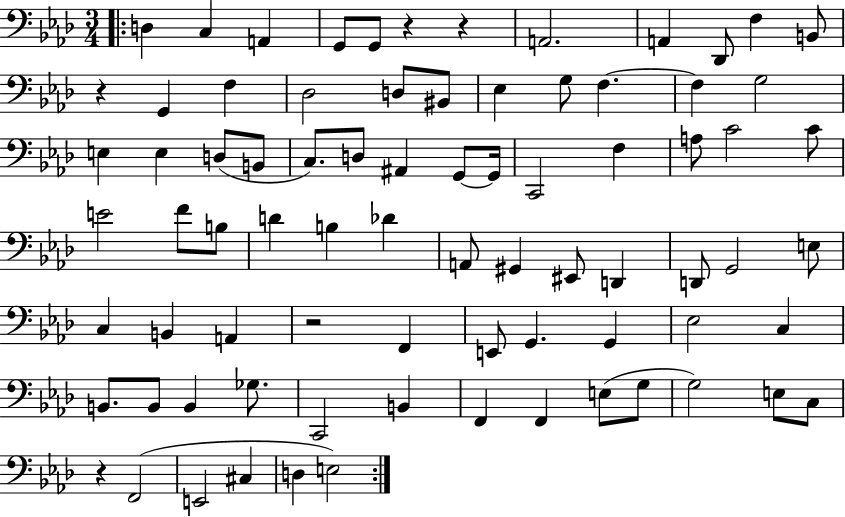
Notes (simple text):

D3/q C3/q A2/q G2/e G2/e R/q R/q A2/h. A2/q Db2/e F3/q B2/e R/q G2/q F3/q Db3/h D3/e B#2/e Eb3/q G3/e F3/q. F3/q G3/h E3/q E3/q D3/e B2/e C3/e. D3/e A#2/q G2/e G2/s C2/h F3/q A3/e C4/h C4/e E4/h F4/e B3/e D4/q B3/q Db4/q A2/e G#2/q E#2/e D2/q D2/e G2/h E3/e C3/q B2/q A2/q R/h F2/q E2/e G2/q. G2/q Eb3/h C3/q B2/e. B2/e B2/q Gb3/e. C2/h B2/q F2/q F2/q E3/e G3/e G3/h E3/e C3/e R/q F2/h E2/h C#3/q D3/q E3/h